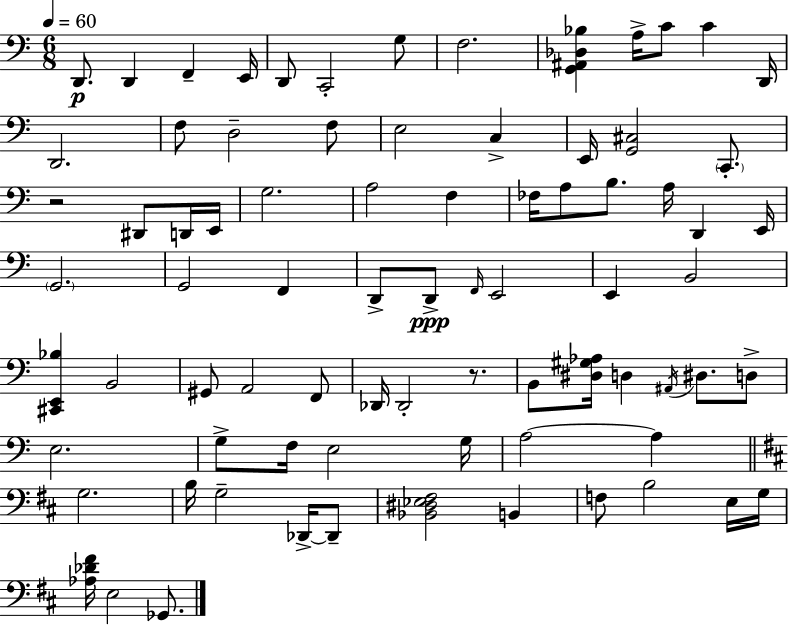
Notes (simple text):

D2/e. D2/q F2/q E2/s D2/e C2/h G3/e F3/h. [G2,A#2,Db3,Bb3]/q A3/s C4/e C4/q D2/s D2/h. F3/e D3/h F3/e E3/h C3/q E2/s [G2,C#3]/h C2/e. R/h D#2/e D2/s E2/s G3/h. A3/h F3/q Fb3/s A3/e B3/e. A3/s D2/q E2/s G2/h. G2/h F2/q D2/e D2/e {F2/s} E2/h E2/q B2/h [C#2,E2,Bb3]/q B2/h G#2/e A2/h F2/e Db2/s Db2/h R/e. B2/e [D#3,G#3,Ab3]/s D3/q {A#2/s} D#3/e. D3/e E3/h. G3/e F3/s E3/h G3/s A3/h A3/q G3/h. B3/s G3/h Db2/s Db2/e [Bb2,D#3,Eb3,F#3]/h B2/q F3/e B3/h E3/s G3/s [Ab3,Db4,F#4]/s E3/h Gb2/e.